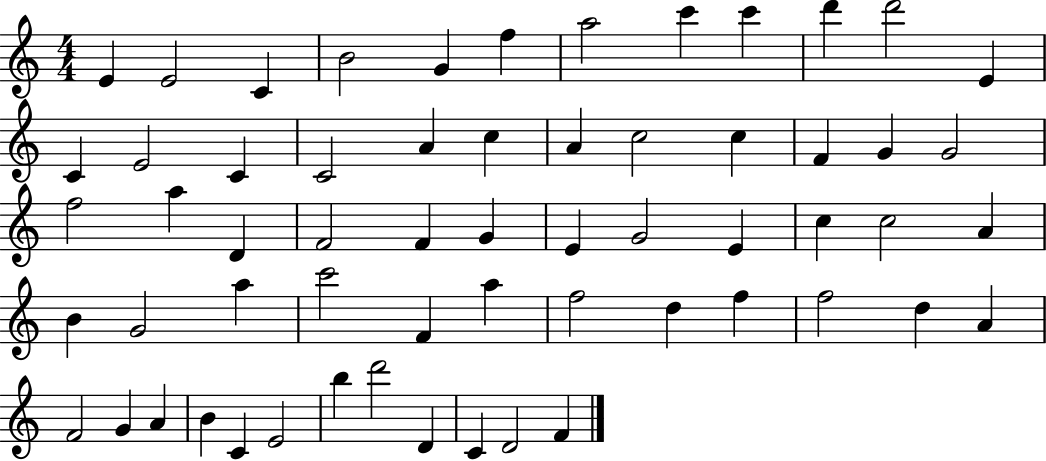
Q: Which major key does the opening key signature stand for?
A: C major